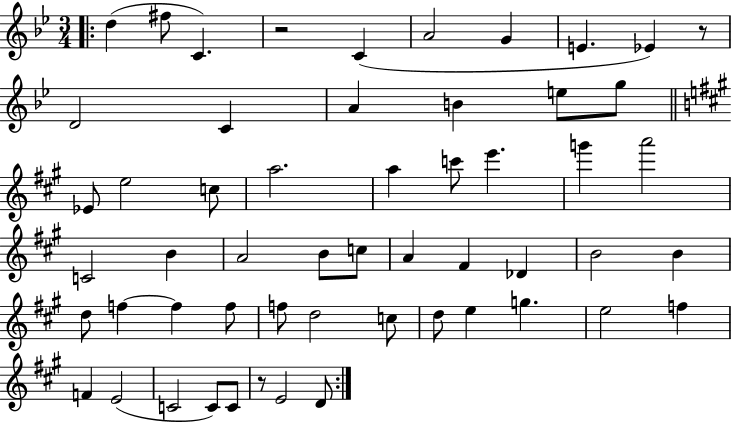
{
  \clef treble
  \numericTimeSignature
  \time 3/4
  \key bes \major
  \repeat volta 2 { \bar ".|:" d''4( fis''8 c'4.) | r2 c'4( | a'2 g'4 | e'4. ees'4) r8 | \break d'2 c'4 | a'4 b'4 e''8 g''8 | \bar "||" \break \key a \major ees'8 e''2 c''8 | a''2. | a''4 c'''8 e'''4. | g'''4 a'''2 | \break c'2 b'4 | a'2 b'8 c''8 | a'4 fis'4 des'4 | b'2 b'4 | \break d''8 f''4~ f''4 f''8 | f''8 d''2 c''8 | d''8 e''4 g''4. | e''2 f''4 | \break f'4 e'2( | c'2 c'8) c'8 | r8 e'2 d'8 | }
}